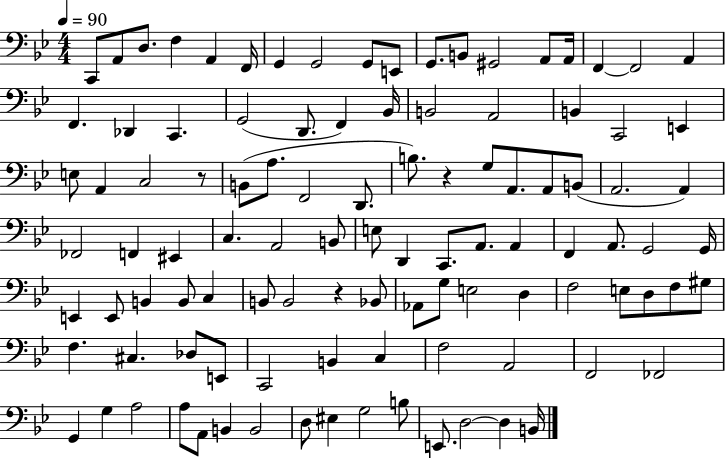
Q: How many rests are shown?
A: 3